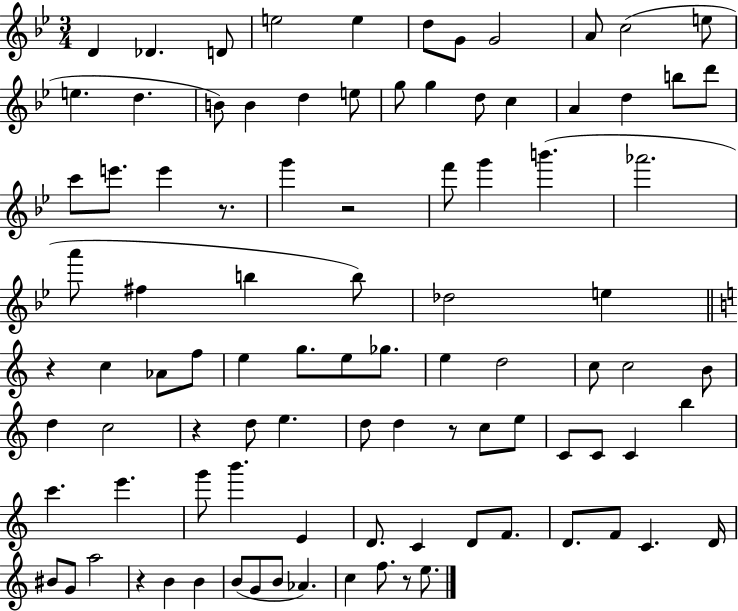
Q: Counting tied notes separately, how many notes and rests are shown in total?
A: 95